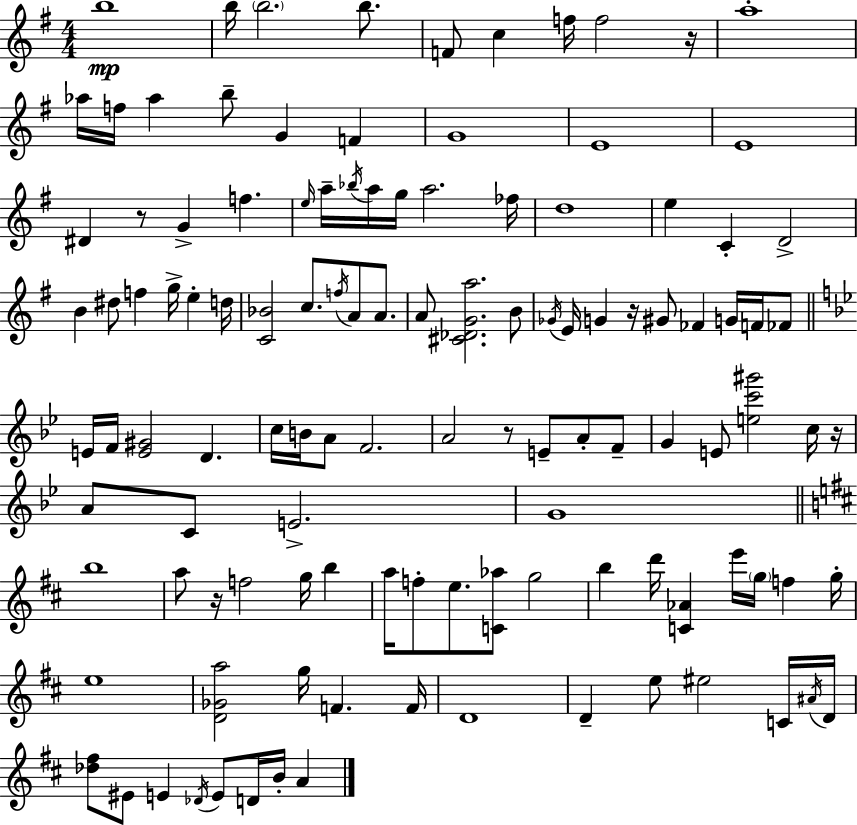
{
  \clef treble
  \numericTimeSignature
  \time 4/4
  \key g \major
  b''1\mp | b''16 \parenthesize b''2. b''8. | f'8 c''4 f''16 f''2 r16 | a''1-. | \break aes''16 f''16 aes''4 b''8-- g'4 f'4 | g'1 | e'1 | e'1 | \break dis'4 r8 g'4-> f''4. | \grace { e''16 } a''16-- \acciaccatura { bes''16 } a''16 g''16 a''2. fes''16 | d''1 | e''4 c'4-. d'2-> | \break b'4 dis''8 f''4 g''16-> e''4-. d''16 | <c' bes'>2 c''8. \acciaccatura { f''16 } a'8 a'8. | a'8 <cis' des' g' a''>2. b'8 | \acciaccatura { ges'16 } e'16 g'4 r16 gis'8 fes'4 g'16 f'16 fes'8 | \break \bar "||" \break \key g \minor e'16 f'16 <e' gis'>2 d'4. | c''16 b'16 a'8 f'2. | a'2 r8 e'8-- a'8-. f'8-- | g'4 e'8 <e'' c''' gis'''>2 c''16 r16 | \break a'8 c'8 e'2.-> | g'1 | \bar "||" \break \key b \minor b''1 | a''8 r16 f''2 g''16 b''4 | a''16 f''8-. e''8. <c' aes''>8 g''2 | b''4 d'''16 <c' aes'>4 e'''16 \parenthesize g''16 f''4 g''16-. | \break e''1 | <d' ges' a''>2 g''16 f'4. f'16 | d'1 | d'4-- e''8 eis''2 c'16 \acciaccatura { ais'16 } d'16 | \break <des'' fis''>8 eis'8 e'4 \acciaccatura { des'16 } e'8 d'16 b'16-. a'4 | \bar "|."
}